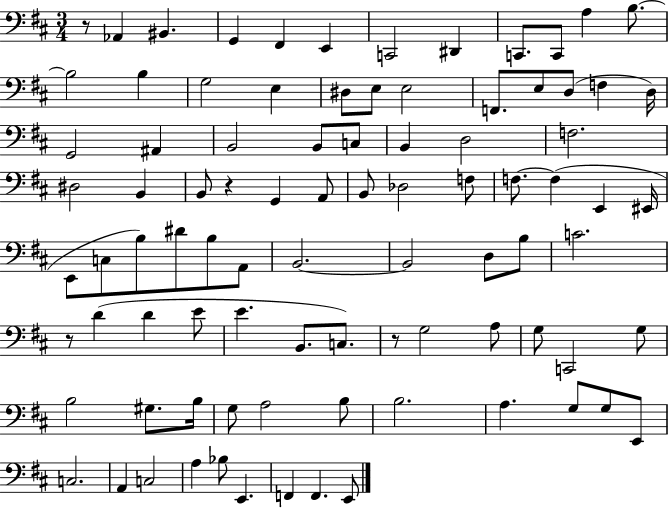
{
  \clef bass
  \numericTimeSignature
  \time 3/4
  \key d \major
  r8 aes,4 bis,4. | g,4 fis,4 e,4 | c,2 dis,4 | c,8. c,8 a4 b8.~ | \break b2 b4 | g2 e4 | dis8 e8 e2 | f,8. e8 d8( f4 d16) | \break g,2 ais,4 | b,2 b,8 c8 | b,4 d2 | f2. | \break dis2 b,4 | b,8 r4 g,4 a,8 | b,8 des2 f8 | f8.~ f4( e,4 eis,16 | \break e,8 c8 b8) dis'8 b8 a,8 | b,2.~ | b,2 d8 b8 | c'2. | \break r8 d'4( d'4 e'8 | e'4. b,8. c8.) | r8 g2 a8 | g8 c,2 g8 | \break b2 gis8. b16 | g8 a2 b8 | b2. | a4. g8 g8 e,8 | \break c2. | a,4 c2 | a4 bes8 e,4. | f,4 f,4. e,8 | \break \bar "|."
}